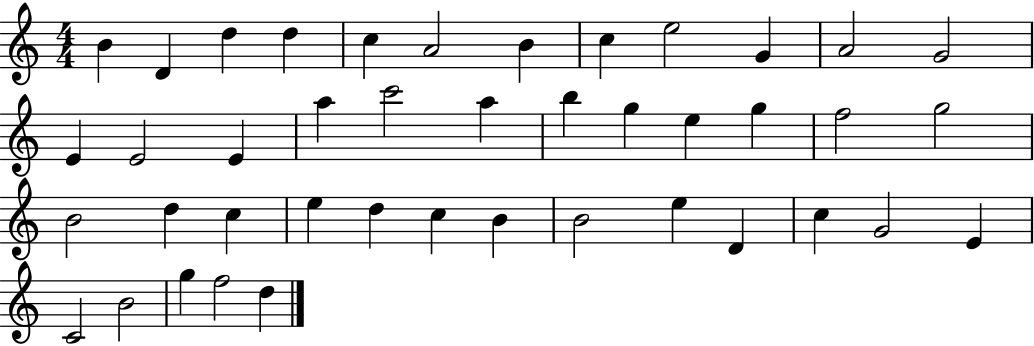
{
  \clef treble
  \numericTimeSignature
  \time 4/4
  \key c \major
  b'4 d'4 d''4 d''4 | c''4 a'2 b'4 | c''4 e''2 g'4 | a'2 g'2 | \break e'4 e'2 e'4 | a''4 c'''2 a''4 | b''4 g''4 e''4 g''4 | f''2 g''2 | \break b'2 d''4 c''4 | e''4 d''4 c''4 b'4 | b'2 e''4 d'4 | c''4 g'2 e'4 | \break c'2 b'2 | g''4 f''2 d''4 | \bar "|."
}